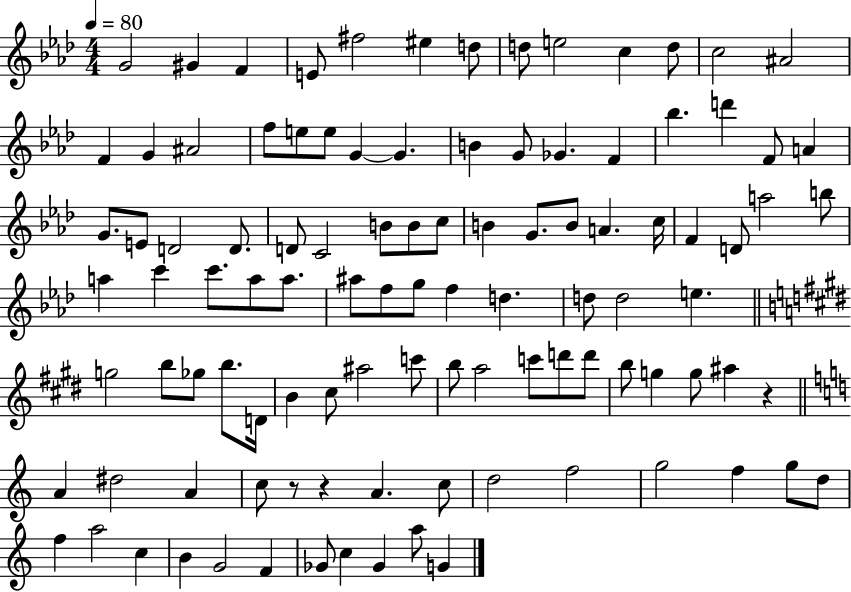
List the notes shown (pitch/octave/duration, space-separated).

G4/h G#4/q F4/q E4/e F#5/h E#5/q D5/e D5/e E5/h C5/q D5/e C5/h A#4/h F4/q G4/q A#4/h F5/e E5/e E5/e G4/q G4/q. B4/q G4/e Gb4/q. F4/q Bb5/q. D6/q F4/e A4/q G4/e. E4/e D4/h D4/e. D4/e C4/h B4/e B4/e C5/e B4/q G4/e. B4/e A4/q. C5/s F4/q D4/e A5/h B5/e A5/q C6/q C6/e. A5/e A5/e. A#5/e F5/e G5/e F5/q D5/q. D5/e D5/h E5/q. G5/h B5/e Gb5/e B5/e. D4/s B4/q C#5/e A#5/h C6/e B5/e A5/h C6/e D6/e D6/e B5/e G5/q G5/e A#5/q R/q A4/q D#5/h A4/q C5/e R/e R/q A4/q. C5/e D5/h F5/h G5/h F5/q G5/e D5/e F5/q A5/h C5/q B4/q G4/h F4/q Gb4/e C5/q Gb4/q A5/e G4/q